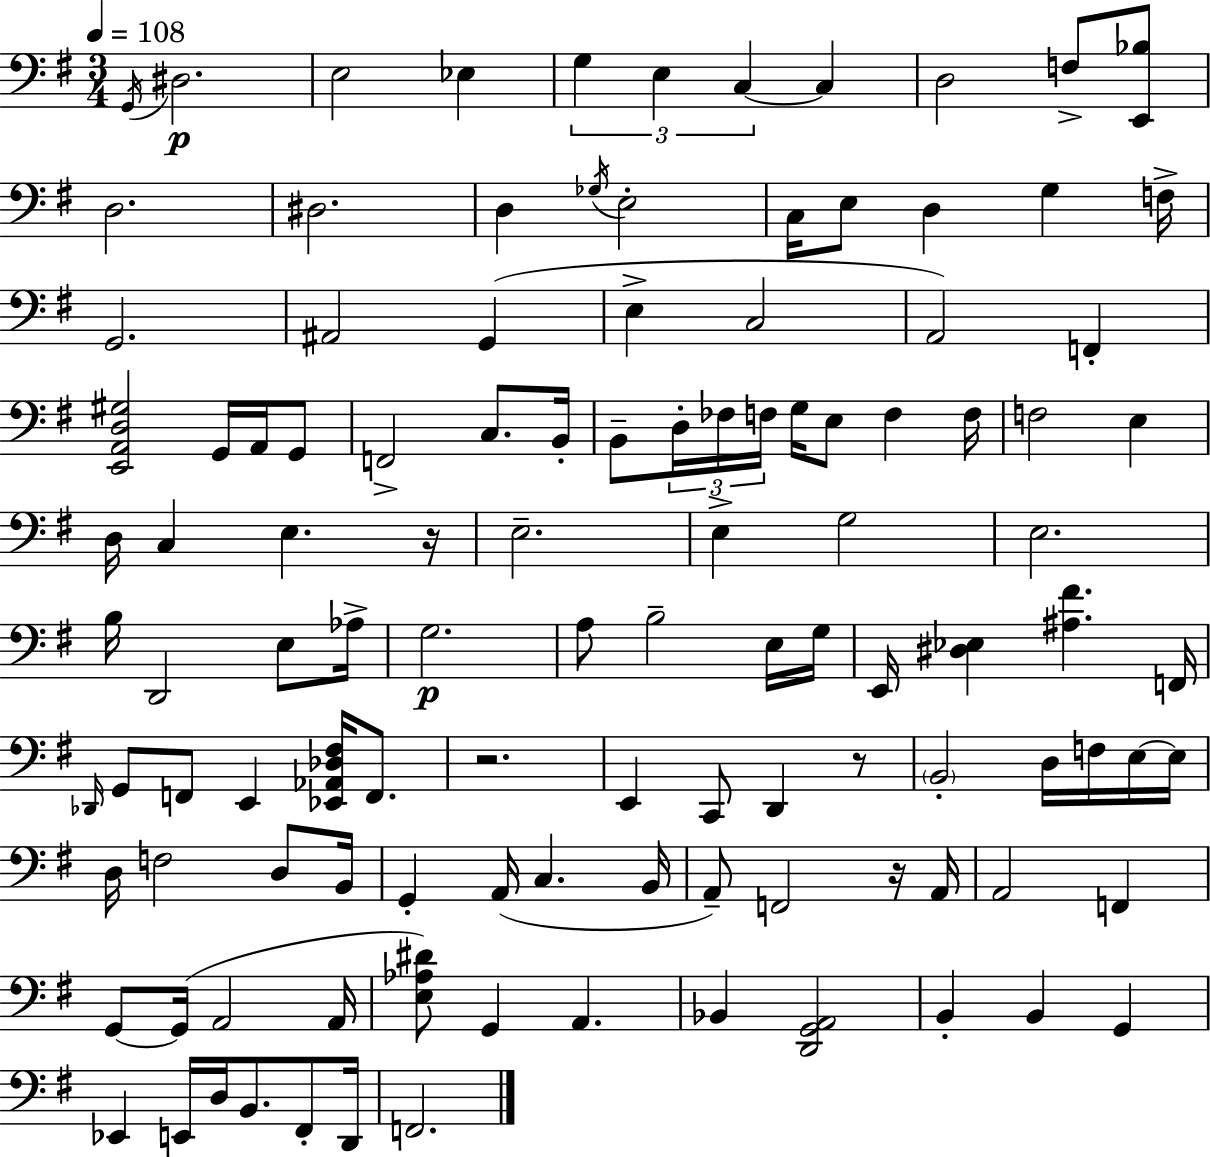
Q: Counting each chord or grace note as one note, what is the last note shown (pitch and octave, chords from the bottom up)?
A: F2